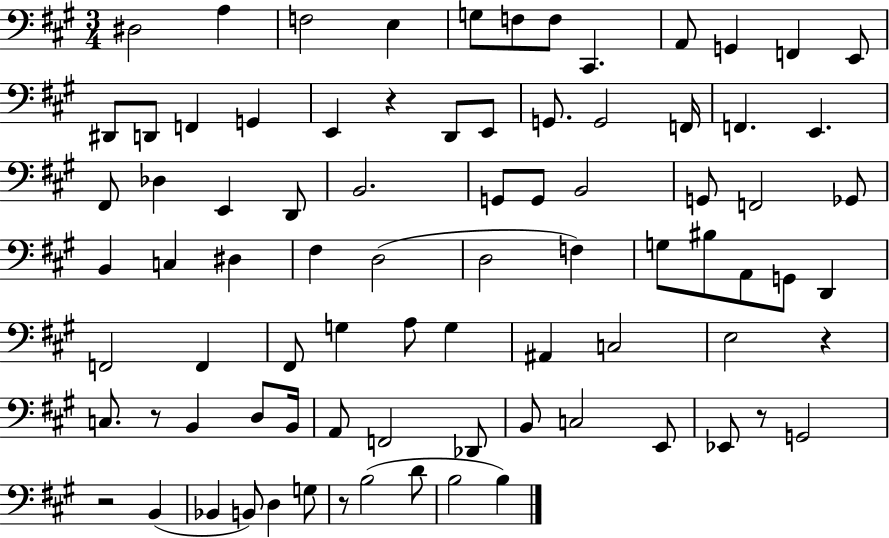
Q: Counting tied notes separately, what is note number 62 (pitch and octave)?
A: F2